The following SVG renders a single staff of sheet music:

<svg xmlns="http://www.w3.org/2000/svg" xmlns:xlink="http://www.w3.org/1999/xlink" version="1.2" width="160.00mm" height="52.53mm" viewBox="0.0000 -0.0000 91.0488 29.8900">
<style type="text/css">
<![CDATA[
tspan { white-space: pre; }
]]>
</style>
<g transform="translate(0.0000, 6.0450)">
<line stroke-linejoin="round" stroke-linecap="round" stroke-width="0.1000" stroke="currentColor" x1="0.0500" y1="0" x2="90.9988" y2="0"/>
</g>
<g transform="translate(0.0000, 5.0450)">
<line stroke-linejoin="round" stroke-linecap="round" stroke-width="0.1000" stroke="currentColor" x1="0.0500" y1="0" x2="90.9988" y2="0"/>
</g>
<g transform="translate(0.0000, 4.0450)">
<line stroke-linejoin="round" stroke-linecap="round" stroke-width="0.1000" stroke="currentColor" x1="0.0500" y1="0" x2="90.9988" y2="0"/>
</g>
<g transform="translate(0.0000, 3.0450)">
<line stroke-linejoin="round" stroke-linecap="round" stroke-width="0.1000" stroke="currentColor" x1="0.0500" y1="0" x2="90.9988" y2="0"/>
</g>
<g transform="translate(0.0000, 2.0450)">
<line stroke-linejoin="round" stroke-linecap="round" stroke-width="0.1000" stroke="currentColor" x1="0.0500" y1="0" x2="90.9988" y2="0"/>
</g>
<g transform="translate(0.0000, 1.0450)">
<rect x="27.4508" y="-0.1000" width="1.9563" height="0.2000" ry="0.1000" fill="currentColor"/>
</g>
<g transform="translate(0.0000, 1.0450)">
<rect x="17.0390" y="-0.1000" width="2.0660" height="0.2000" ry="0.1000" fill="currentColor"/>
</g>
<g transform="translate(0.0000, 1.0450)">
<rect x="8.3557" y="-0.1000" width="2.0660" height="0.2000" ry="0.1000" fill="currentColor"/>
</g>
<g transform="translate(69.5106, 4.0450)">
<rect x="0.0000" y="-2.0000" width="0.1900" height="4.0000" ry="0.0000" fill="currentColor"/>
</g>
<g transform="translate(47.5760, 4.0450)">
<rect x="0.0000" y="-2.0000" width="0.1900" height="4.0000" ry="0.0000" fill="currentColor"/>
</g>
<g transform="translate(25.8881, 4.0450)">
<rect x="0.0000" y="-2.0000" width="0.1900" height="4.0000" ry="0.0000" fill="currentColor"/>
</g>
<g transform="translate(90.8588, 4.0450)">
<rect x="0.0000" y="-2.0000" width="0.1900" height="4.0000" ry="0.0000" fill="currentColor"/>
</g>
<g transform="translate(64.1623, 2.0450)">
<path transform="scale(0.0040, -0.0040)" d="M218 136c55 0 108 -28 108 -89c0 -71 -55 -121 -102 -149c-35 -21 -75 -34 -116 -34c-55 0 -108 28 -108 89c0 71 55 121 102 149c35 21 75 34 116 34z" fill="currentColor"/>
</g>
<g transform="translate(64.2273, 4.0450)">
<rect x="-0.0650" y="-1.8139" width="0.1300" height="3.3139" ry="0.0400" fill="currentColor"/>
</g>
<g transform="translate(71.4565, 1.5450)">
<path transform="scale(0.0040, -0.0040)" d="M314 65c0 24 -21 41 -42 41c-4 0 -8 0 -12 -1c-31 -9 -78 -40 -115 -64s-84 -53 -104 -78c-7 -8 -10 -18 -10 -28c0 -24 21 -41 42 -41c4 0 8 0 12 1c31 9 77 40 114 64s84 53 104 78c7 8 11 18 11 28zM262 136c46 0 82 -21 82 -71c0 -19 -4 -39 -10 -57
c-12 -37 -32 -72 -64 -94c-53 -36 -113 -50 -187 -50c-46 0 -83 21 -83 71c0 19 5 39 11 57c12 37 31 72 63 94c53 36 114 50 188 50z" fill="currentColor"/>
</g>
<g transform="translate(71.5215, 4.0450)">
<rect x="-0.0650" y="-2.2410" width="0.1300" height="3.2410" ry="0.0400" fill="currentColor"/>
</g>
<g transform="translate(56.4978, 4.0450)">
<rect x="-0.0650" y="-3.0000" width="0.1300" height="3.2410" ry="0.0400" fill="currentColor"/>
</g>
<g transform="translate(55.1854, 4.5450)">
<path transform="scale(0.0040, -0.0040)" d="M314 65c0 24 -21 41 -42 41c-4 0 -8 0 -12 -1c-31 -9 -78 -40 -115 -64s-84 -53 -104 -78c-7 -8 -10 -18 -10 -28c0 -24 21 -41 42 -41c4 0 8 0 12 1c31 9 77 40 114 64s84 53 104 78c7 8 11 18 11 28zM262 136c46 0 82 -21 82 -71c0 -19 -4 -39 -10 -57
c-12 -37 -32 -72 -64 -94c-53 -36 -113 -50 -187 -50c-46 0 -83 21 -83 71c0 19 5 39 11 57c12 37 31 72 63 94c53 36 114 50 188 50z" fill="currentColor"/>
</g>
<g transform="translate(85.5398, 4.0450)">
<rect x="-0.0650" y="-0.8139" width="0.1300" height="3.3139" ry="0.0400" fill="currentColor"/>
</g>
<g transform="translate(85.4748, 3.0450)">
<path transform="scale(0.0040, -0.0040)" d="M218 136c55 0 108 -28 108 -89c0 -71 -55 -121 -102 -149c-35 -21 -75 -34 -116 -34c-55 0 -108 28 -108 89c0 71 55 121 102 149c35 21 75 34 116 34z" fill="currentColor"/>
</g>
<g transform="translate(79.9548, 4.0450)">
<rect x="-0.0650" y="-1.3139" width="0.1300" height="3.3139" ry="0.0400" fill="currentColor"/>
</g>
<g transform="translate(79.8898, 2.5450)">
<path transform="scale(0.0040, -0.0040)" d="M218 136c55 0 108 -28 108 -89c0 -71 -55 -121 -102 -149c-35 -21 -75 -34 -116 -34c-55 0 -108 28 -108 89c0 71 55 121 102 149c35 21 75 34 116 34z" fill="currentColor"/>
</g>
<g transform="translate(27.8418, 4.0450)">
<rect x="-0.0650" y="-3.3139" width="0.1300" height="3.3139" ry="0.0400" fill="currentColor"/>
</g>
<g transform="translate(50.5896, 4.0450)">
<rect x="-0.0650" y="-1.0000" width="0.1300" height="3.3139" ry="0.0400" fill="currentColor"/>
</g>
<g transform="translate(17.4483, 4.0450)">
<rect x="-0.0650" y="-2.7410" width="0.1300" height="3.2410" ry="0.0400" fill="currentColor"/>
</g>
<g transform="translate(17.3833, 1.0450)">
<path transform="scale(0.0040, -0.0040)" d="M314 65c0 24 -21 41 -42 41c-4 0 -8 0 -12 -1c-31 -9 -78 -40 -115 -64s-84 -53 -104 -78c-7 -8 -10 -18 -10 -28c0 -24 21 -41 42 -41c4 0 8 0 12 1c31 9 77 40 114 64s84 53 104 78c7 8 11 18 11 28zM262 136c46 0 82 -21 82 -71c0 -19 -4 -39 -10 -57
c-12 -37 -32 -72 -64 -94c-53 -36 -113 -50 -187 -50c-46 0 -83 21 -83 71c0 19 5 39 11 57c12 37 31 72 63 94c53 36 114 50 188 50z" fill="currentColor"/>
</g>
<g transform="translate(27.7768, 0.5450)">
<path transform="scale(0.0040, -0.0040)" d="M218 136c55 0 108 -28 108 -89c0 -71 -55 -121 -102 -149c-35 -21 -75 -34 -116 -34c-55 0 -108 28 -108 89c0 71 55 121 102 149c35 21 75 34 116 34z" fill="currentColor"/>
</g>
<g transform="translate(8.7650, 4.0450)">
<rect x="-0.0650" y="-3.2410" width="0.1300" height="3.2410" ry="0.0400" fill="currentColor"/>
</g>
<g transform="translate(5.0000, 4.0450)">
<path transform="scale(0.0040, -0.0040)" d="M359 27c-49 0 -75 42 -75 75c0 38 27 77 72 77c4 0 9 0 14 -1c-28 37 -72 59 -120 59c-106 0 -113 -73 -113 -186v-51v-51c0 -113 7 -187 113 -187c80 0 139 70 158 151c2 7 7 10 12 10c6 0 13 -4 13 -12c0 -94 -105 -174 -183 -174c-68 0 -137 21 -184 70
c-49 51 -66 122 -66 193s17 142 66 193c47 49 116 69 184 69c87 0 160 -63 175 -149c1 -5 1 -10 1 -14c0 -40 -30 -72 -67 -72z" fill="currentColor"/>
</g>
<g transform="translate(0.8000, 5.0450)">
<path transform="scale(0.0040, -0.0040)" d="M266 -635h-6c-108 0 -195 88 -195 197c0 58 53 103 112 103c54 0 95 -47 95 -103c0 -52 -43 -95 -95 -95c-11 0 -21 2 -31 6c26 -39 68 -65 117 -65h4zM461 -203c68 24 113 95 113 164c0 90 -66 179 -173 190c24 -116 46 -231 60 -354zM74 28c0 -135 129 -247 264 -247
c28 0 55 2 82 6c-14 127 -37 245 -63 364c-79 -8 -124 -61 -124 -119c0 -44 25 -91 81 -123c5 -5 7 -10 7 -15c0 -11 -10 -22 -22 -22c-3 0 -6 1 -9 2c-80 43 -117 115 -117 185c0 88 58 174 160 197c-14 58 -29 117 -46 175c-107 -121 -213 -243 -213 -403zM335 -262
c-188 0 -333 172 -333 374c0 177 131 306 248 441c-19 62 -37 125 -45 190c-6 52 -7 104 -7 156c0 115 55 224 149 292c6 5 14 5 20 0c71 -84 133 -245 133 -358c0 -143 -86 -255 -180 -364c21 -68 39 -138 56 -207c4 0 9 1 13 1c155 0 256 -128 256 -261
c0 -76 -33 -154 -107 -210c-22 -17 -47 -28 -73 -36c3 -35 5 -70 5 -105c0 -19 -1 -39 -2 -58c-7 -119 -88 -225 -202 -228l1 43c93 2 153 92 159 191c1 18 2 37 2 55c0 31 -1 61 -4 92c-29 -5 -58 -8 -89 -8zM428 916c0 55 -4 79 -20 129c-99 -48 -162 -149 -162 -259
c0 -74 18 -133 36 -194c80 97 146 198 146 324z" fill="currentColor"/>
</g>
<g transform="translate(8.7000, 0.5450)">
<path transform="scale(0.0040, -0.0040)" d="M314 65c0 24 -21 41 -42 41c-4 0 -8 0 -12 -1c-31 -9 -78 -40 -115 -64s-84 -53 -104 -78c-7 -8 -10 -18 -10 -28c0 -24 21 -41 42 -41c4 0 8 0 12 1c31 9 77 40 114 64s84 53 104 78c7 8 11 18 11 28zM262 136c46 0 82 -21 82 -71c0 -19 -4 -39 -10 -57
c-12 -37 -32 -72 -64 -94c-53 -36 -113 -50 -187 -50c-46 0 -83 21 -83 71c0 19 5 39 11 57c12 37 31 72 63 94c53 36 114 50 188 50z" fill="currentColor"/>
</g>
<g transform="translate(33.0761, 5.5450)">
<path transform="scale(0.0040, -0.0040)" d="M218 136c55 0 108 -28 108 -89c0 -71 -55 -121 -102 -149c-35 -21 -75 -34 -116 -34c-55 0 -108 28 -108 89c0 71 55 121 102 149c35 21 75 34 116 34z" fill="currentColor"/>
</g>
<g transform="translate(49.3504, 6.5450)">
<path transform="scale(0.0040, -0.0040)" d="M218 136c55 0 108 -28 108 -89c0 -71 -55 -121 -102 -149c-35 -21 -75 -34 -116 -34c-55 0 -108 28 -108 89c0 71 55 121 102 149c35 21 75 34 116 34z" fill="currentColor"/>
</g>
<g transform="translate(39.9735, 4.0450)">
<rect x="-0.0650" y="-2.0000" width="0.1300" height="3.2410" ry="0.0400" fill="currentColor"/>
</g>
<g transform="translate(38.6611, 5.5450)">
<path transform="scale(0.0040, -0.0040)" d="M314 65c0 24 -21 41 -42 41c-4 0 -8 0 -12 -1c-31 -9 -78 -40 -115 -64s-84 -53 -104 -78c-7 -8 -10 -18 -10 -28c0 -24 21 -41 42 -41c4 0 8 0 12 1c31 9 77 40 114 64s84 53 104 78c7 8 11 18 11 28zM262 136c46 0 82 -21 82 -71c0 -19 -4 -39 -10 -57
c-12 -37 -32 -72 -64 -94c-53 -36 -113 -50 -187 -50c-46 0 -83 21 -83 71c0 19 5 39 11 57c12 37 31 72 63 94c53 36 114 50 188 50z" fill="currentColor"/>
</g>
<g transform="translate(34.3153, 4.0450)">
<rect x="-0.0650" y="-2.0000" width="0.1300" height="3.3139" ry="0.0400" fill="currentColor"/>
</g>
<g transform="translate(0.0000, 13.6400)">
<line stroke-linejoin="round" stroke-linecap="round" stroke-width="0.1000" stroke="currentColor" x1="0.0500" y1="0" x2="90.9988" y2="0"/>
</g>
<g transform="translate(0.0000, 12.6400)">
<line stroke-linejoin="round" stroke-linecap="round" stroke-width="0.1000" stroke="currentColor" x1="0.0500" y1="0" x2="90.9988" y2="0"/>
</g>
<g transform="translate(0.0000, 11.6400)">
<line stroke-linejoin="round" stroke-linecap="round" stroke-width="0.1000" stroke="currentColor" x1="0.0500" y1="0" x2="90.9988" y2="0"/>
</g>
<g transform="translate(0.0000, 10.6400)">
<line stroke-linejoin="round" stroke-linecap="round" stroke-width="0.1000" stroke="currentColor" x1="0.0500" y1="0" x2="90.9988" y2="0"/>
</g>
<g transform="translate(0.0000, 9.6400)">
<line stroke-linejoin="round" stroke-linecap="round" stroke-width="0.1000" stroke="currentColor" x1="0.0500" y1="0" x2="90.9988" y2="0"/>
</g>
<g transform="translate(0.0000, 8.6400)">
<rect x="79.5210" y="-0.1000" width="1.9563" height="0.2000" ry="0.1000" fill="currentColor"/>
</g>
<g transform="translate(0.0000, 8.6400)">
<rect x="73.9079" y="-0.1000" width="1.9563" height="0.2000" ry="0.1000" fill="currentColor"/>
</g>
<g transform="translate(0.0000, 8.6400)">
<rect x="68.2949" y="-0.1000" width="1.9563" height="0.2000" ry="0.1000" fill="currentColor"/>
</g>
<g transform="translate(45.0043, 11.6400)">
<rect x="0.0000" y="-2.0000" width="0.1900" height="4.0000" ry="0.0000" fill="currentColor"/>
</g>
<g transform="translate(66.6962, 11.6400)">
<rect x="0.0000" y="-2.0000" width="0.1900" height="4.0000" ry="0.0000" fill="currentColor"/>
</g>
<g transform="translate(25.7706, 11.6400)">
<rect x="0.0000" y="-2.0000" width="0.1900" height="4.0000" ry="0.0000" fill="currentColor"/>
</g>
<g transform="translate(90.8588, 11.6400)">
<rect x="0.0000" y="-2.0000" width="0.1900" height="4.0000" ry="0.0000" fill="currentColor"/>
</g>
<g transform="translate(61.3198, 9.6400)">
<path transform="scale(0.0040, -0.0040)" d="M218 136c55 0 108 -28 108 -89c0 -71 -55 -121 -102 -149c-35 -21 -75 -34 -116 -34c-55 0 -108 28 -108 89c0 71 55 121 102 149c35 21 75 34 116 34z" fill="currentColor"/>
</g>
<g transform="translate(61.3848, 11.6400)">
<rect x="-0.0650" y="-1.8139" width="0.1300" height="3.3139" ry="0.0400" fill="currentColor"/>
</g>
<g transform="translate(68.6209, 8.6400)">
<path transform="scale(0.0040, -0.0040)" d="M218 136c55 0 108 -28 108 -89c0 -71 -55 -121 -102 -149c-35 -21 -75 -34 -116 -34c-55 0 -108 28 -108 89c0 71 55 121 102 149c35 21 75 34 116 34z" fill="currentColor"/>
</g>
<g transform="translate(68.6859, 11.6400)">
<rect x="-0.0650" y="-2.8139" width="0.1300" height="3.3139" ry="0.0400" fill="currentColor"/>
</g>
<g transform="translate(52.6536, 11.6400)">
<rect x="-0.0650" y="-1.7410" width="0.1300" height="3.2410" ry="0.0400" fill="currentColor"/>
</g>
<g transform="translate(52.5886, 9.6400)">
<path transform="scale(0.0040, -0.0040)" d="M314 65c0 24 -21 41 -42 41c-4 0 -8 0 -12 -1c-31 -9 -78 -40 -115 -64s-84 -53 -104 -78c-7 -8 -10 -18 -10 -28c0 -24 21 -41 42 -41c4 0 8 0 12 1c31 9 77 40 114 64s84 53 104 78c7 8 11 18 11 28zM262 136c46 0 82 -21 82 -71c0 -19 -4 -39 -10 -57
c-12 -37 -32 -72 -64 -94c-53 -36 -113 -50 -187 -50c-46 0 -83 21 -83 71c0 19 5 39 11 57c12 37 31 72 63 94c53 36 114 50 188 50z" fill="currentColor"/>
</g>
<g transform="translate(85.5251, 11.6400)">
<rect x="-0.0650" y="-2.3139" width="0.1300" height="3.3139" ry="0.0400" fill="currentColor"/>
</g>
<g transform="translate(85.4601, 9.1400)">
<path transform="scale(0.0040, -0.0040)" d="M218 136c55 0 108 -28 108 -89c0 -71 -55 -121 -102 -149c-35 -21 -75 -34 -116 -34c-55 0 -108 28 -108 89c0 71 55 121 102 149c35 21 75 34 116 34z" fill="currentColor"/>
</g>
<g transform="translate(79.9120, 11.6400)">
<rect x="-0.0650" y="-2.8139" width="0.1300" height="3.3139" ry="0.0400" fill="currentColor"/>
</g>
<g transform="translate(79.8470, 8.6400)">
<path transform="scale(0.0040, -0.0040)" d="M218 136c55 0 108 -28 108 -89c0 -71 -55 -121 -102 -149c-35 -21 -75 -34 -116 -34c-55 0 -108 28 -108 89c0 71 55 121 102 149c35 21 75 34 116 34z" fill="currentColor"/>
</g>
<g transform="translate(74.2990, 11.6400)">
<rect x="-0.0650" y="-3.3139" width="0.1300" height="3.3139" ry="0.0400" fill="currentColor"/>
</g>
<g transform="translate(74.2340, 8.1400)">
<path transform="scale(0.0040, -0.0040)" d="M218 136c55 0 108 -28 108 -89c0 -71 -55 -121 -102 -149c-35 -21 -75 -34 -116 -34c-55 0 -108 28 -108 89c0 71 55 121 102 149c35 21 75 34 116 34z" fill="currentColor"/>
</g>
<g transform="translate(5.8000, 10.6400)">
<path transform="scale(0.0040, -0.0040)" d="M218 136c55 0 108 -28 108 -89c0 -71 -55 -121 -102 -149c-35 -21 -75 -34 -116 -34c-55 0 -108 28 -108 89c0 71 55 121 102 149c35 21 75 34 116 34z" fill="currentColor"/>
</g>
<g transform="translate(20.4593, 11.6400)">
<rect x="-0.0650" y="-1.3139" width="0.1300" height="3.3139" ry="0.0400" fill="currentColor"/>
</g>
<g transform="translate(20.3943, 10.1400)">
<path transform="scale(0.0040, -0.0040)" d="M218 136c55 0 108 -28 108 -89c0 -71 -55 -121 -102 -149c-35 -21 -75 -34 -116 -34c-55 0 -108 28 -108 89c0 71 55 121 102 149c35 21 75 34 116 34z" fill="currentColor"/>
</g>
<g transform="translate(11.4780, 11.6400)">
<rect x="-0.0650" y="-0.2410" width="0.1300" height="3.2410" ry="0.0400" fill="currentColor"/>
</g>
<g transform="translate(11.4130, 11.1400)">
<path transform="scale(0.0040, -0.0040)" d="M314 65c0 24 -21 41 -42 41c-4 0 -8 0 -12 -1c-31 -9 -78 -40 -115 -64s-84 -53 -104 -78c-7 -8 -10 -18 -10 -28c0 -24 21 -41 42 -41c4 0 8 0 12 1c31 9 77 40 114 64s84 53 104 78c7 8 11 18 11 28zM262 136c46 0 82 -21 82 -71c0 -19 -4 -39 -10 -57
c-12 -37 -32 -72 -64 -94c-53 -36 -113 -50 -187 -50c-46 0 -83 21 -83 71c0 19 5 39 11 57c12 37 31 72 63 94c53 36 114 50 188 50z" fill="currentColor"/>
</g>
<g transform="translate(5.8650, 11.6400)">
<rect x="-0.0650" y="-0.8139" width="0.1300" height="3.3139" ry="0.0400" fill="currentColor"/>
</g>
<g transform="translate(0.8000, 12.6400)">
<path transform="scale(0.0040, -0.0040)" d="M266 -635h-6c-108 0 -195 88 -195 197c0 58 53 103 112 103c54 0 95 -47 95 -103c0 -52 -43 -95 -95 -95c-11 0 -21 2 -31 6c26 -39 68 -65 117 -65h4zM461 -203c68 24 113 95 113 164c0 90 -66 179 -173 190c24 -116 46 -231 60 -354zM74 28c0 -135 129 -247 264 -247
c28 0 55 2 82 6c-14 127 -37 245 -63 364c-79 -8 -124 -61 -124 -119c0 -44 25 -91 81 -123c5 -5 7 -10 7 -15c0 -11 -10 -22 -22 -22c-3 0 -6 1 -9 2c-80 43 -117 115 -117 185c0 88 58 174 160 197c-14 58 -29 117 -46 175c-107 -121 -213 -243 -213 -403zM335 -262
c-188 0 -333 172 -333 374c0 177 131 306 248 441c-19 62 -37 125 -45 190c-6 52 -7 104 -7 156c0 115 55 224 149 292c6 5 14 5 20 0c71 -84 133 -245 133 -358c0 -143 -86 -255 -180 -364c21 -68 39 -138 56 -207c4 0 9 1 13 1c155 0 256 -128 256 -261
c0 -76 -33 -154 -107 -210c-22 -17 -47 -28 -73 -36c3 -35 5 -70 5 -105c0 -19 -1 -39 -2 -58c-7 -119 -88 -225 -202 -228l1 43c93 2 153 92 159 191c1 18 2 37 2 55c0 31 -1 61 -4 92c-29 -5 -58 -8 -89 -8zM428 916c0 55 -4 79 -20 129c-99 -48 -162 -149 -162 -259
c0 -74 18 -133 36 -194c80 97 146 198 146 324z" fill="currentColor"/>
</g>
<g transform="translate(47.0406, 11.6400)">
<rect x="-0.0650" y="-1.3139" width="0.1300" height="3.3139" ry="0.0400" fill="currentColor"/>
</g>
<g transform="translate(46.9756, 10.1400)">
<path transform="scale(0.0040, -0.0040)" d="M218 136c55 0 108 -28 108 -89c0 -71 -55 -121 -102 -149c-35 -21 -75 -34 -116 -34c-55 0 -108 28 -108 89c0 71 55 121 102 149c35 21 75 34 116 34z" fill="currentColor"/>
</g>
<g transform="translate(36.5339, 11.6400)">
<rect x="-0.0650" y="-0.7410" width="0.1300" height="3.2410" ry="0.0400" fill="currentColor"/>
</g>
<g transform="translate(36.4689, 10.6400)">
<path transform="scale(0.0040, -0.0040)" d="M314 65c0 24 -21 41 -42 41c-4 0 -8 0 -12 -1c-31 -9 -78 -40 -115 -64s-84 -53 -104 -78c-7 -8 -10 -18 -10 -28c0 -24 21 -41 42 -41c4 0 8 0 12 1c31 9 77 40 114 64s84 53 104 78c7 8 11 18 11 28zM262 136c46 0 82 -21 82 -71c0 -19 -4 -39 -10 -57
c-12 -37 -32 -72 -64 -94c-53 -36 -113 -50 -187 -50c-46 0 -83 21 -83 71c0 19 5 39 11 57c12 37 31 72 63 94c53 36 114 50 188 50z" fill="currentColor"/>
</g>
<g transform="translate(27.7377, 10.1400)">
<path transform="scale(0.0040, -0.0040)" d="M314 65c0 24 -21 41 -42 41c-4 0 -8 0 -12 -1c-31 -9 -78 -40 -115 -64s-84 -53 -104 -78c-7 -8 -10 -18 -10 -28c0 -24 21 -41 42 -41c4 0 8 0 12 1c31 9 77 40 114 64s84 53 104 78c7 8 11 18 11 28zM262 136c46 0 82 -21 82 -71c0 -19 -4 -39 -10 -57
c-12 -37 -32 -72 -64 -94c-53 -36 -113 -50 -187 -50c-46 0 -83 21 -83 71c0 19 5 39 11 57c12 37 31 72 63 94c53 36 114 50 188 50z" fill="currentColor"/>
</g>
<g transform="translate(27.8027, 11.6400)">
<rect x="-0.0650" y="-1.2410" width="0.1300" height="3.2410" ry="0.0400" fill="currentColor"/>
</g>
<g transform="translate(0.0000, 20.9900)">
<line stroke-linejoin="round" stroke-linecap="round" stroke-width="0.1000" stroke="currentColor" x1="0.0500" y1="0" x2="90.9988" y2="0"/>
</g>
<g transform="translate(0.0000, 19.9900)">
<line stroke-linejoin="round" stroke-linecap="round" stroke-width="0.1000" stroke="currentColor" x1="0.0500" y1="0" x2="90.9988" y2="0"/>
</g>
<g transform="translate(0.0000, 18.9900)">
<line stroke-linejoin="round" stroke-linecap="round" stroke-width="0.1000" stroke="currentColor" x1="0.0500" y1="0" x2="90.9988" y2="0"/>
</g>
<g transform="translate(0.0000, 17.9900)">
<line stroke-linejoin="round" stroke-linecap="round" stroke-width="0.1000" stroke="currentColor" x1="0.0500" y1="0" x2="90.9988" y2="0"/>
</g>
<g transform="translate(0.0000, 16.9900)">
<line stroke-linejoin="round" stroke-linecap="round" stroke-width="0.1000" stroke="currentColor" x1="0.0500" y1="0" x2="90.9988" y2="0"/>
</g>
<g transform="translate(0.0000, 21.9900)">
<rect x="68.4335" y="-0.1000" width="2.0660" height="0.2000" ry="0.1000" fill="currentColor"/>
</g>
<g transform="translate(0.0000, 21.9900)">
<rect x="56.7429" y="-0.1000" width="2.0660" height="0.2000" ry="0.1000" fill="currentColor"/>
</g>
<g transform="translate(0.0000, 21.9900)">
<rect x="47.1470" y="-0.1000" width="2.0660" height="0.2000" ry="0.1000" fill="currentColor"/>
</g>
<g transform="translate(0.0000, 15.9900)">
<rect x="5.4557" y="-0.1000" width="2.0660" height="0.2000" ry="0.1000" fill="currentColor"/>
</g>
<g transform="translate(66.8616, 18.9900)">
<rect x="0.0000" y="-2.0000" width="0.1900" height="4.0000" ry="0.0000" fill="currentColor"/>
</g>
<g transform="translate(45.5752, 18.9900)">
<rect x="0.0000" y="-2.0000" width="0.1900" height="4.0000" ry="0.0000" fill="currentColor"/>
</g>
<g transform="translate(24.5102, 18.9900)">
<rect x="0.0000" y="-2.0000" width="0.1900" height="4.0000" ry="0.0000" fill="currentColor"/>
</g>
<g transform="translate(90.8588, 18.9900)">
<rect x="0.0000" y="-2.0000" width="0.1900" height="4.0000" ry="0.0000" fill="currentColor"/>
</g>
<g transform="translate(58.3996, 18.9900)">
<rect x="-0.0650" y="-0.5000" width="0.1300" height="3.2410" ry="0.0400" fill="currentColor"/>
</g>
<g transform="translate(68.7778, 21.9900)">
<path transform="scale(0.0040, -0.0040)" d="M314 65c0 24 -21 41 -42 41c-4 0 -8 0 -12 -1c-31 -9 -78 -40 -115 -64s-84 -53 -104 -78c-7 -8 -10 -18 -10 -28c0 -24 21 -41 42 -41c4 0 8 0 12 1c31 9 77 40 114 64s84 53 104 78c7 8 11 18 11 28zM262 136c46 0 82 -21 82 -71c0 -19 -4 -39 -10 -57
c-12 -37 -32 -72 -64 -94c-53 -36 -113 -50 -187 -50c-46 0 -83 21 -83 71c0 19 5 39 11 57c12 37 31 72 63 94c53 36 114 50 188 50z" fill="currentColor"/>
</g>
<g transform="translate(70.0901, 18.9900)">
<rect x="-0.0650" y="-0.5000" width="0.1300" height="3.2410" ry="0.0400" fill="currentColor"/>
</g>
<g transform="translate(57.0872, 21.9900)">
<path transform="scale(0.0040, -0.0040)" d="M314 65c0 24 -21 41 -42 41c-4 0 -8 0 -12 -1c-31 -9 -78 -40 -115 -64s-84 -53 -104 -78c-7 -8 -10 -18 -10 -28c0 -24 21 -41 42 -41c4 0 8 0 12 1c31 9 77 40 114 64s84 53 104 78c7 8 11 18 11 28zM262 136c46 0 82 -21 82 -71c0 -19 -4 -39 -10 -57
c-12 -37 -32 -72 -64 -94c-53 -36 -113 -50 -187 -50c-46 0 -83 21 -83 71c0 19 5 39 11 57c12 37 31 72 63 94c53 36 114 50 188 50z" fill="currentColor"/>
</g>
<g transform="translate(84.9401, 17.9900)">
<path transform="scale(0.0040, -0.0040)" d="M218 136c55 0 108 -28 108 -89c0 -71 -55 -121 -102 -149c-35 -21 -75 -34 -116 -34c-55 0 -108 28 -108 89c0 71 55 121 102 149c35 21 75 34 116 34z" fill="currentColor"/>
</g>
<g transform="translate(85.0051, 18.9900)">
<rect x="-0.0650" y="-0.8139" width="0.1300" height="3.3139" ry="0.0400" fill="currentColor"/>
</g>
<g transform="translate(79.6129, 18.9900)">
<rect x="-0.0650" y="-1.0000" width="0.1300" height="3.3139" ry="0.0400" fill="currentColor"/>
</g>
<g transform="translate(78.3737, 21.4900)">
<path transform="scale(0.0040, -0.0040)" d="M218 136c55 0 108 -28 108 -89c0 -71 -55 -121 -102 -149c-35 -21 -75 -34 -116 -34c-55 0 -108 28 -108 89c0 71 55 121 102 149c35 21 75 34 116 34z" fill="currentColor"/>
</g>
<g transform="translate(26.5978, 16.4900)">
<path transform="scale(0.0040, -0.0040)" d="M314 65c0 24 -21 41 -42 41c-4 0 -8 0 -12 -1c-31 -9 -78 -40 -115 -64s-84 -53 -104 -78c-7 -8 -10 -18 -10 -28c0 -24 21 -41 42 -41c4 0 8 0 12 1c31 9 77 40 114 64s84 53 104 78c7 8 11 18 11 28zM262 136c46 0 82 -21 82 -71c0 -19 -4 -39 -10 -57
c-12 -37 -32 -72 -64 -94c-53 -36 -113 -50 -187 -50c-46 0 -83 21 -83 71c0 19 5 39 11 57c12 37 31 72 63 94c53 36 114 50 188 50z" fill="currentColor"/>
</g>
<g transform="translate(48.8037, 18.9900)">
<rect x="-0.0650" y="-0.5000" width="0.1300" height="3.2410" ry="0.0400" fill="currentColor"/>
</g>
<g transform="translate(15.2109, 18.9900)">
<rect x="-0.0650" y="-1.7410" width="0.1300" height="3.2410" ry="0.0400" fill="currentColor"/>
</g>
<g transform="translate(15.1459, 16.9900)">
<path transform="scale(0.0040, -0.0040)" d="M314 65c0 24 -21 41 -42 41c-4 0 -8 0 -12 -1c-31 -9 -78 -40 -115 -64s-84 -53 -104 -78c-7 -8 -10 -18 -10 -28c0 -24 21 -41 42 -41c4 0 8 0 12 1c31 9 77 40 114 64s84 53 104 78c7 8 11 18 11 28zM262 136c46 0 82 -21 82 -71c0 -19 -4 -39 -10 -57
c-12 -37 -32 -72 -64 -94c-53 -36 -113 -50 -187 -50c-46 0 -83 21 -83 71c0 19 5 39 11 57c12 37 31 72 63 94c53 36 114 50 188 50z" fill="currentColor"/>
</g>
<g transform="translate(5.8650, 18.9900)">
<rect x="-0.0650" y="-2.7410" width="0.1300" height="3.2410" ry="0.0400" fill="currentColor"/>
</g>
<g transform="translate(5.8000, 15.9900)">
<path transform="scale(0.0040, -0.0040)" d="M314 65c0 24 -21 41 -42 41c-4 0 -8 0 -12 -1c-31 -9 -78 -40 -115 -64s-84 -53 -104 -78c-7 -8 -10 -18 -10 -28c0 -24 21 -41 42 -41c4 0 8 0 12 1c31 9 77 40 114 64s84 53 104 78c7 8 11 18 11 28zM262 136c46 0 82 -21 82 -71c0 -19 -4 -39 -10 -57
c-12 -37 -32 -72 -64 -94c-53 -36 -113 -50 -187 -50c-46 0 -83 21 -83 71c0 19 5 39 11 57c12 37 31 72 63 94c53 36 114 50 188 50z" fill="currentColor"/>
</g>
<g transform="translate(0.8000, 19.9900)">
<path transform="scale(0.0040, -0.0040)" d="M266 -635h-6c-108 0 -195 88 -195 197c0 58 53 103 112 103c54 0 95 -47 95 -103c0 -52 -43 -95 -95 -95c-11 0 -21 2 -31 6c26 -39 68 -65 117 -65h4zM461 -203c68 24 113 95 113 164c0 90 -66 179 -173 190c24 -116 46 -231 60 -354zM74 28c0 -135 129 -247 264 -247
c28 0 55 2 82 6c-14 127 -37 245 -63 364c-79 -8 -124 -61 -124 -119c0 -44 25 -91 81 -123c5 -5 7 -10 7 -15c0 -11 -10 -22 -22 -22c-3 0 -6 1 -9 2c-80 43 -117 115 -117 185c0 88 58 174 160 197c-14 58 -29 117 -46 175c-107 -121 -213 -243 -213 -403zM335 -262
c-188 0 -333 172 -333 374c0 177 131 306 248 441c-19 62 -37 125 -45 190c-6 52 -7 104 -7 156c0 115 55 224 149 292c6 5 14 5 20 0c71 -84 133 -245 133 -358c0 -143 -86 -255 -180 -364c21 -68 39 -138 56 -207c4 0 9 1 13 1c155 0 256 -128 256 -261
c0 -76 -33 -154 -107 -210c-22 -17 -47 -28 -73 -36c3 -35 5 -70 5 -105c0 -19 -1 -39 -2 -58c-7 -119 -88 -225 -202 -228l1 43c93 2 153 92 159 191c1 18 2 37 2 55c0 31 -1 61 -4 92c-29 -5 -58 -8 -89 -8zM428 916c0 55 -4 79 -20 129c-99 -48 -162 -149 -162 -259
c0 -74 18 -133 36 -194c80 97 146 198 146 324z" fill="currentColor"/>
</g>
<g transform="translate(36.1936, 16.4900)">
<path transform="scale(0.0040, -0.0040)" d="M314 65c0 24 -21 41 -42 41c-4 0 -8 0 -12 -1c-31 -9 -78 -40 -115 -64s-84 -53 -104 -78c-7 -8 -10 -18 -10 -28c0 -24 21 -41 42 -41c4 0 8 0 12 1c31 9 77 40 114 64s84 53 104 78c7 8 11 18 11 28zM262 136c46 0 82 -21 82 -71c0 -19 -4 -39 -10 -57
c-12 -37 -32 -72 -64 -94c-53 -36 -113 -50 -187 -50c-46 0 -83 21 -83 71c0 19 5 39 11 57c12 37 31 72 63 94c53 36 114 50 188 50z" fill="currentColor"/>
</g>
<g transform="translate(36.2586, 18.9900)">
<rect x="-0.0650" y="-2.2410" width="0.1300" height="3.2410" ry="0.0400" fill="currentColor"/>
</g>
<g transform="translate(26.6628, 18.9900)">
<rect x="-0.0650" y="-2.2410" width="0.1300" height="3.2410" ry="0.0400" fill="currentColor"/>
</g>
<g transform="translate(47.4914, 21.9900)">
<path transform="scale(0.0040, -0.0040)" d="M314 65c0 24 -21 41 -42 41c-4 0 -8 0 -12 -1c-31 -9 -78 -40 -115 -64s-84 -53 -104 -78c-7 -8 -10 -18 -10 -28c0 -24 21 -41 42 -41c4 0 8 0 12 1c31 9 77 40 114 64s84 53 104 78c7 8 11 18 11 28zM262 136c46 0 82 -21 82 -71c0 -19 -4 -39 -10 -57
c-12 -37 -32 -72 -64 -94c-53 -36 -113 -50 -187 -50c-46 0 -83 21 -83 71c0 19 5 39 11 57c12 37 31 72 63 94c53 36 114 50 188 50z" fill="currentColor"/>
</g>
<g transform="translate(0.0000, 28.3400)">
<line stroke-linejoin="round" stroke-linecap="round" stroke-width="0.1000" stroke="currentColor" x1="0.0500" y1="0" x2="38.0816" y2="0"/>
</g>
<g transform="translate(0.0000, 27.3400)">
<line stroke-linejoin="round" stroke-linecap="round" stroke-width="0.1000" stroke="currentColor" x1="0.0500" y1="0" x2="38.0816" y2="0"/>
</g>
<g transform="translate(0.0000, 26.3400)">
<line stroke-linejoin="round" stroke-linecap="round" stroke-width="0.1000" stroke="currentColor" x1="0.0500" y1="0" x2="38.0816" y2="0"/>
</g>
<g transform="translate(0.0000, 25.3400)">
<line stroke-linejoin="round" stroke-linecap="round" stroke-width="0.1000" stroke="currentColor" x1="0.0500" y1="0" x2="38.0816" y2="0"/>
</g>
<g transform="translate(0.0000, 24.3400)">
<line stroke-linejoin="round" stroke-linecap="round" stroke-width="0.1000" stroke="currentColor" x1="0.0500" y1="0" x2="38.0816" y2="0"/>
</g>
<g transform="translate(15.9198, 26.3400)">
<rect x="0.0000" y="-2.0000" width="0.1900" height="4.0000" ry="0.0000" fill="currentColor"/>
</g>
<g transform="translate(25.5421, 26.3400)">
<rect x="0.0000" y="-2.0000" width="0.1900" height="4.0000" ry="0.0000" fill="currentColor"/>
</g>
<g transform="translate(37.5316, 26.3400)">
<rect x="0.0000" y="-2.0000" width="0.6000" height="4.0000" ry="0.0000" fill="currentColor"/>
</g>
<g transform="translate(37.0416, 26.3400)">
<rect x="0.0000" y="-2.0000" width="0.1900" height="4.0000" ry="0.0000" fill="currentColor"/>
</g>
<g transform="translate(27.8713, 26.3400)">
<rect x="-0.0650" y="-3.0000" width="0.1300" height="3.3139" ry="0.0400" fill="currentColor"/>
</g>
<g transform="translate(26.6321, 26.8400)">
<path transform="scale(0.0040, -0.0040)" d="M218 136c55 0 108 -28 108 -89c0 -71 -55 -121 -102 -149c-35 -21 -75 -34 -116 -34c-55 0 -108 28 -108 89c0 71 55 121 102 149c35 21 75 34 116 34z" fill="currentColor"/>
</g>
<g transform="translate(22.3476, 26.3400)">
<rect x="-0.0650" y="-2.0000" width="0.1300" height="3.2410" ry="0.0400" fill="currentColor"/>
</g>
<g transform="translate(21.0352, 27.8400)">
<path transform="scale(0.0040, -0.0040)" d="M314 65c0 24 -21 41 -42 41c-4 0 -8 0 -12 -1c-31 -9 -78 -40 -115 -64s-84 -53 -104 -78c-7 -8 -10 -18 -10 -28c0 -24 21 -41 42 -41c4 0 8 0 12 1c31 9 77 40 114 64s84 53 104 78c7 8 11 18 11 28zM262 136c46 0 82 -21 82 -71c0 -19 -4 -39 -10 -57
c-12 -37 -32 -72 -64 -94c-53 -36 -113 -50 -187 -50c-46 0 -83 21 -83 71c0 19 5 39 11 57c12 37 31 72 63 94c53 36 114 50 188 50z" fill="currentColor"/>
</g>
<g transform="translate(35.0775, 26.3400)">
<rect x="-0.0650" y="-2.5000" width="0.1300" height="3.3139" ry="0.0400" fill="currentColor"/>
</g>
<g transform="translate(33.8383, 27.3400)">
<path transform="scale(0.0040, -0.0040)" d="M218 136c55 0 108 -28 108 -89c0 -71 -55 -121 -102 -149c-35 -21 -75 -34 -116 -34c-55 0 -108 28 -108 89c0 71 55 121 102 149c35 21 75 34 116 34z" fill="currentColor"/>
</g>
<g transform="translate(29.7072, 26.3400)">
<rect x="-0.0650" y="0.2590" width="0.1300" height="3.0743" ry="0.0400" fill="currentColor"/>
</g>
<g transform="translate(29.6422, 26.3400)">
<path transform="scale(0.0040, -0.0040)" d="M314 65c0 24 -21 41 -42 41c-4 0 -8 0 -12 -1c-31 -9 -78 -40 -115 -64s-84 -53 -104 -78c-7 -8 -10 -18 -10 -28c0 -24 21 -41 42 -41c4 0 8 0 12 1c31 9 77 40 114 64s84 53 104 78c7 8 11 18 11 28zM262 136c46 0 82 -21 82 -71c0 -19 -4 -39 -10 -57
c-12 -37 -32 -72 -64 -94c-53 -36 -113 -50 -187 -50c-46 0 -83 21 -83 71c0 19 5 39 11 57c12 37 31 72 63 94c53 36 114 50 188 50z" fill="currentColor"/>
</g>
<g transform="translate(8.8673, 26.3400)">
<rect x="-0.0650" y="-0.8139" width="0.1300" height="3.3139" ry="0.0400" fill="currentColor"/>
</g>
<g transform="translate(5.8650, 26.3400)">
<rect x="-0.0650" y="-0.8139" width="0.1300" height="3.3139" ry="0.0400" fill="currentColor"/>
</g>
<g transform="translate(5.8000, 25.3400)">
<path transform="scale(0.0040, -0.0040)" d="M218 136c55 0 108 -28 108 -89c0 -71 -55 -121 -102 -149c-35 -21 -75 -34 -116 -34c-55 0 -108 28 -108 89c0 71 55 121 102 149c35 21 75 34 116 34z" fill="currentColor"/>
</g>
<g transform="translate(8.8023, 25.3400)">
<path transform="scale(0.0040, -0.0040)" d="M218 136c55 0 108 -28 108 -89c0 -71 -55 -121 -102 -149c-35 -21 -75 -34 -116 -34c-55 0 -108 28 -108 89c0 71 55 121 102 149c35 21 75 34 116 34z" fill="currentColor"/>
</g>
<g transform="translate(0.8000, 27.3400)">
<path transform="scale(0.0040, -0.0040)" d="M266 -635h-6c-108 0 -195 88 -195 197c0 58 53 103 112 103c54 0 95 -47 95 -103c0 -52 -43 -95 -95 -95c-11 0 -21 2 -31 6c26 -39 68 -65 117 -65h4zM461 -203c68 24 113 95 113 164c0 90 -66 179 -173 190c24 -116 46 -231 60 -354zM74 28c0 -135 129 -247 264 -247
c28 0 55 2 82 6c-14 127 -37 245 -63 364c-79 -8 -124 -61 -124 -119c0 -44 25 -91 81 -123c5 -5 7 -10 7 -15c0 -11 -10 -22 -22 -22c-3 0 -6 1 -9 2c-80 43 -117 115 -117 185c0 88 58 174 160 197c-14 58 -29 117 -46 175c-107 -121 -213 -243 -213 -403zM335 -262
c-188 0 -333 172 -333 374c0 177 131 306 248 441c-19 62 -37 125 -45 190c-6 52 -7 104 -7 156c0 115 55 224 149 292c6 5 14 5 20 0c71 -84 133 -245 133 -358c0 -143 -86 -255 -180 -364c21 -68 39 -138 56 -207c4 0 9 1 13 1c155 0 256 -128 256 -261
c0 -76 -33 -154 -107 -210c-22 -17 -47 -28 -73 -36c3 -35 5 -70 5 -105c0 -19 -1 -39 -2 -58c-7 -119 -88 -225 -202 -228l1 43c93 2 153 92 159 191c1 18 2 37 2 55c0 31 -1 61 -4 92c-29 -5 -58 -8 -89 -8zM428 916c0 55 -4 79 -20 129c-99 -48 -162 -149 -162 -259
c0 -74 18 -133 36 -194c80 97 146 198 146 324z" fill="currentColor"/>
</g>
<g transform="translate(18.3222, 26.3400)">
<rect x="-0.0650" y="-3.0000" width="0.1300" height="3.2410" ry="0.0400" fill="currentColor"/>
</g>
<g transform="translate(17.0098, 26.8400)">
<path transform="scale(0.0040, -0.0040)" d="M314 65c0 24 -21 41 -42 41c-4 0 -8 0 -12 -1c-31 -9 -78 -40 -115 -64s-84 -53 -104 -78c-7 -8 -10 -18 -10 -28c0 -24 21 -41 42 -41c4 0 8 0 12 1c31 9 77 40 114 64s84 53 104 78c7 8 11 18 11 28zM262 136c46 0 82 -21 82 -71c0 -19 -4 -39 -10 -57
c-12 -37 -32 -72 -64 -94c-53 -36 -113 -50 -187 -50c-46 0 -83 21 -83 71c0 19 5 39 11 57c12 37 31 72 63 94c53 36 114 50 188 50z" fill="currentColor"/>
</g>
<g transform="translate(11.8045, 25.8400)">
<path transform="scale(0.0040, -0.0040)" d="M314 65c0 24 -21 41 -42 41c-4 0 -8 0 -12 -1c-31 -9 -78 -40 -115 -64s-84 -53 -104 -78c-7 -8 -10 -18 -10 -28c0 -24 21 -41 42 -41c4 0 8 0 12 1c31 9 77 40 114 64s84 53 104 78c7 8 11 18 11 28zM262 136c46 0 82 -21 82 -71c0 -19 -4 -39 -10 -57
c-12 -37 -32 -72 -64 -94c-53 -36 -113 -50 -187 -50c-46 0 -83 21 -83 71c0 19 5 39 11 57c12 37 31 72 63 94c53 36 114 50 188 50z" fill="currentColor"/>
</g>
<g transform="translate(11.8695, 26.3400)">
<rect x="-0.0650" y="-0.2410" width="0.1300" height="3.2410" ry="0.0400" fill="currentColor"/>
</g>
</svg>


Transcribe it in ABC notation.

X:1
T:
M:C
L:1/8
K:C
b4 a4 | b2 F2 F4 | D2 A4 f2 | g4 e2 d2 |
d2 c4 e2 | e4 d4 | e2 f4 f2 | a2 b2 a2 g2 |
a4 f4 | g4 g4 | C4 C4 | C4 D2 d2 |
d2 d2 c4 | A4 F4 | A2 B4 G2 |]